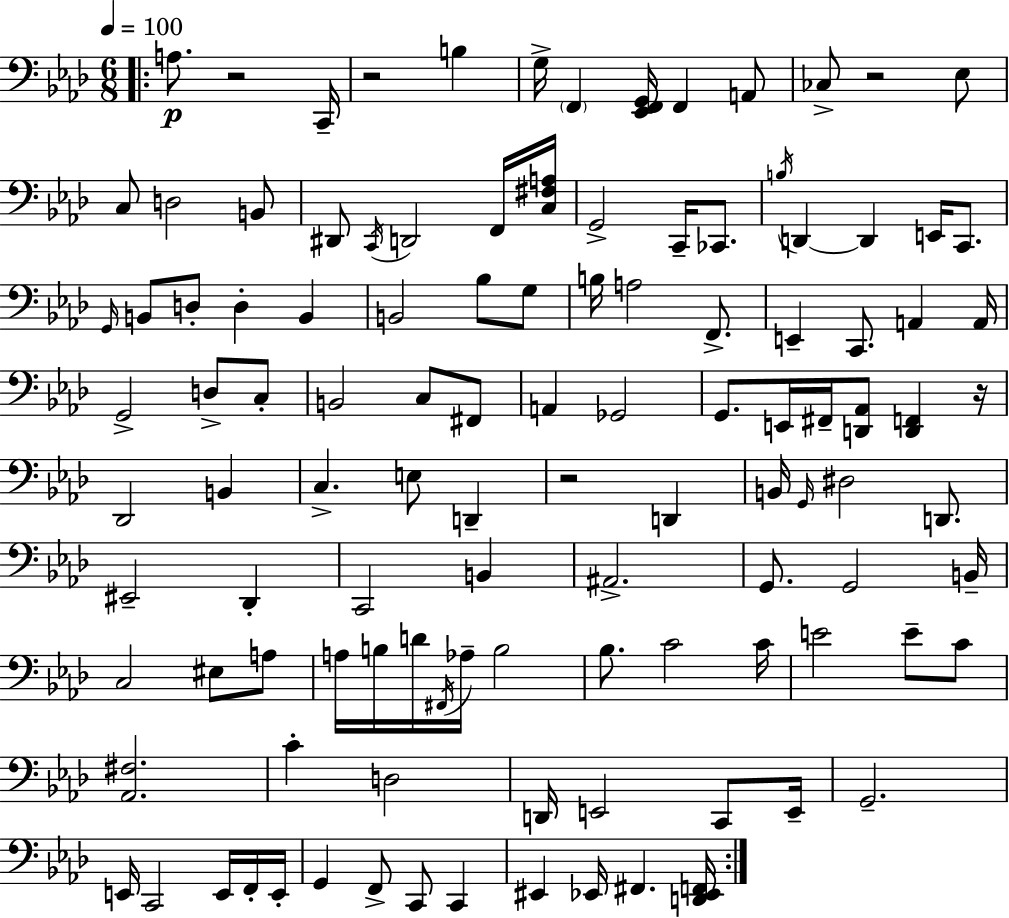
X:1
T:
M:6/8
L:1/8
Q:1/4=100
K:Fm clef=bass
|: !p!=A,3/2 z4 !tenuto!C,,/2 | z4 =B,2 | !accent!G,/2 F,,2 [E,,F,,G,,]/2 F,,2 =A,, | !accent!_C, z4 E, |
C, =D,4 =B,, | ^D,, {/C,,/2} =D,,4 F,,/2 [C,^F,=A,]/2 | !accent!G,,4 !tenuto!C,,/2 _C,,3/2 | {/=B,/2} =D,,2- =D,,2 =E,,/2 C,,3/2 |
{G,,/2} =B,, .=D, .=D,2 =B,,2 | =B,,4 _B, G, | =B,/2 =A,4 !accent!F,,3/2 | !tenuto!=E,,2 C,,3/2 =A,,2 =A,,/2 |
!accent!G,,4 !accent!=D, .C, | =B,,4 C, ^F,, | =A,,2 _G,,4 | G,,3/2 =E,,/2 !tenuto!^F,,/2 [=D,,A,,] [=D,,=F,,]2 z/2 |
D,,4 =B,,2 | !accent!C,3 =E, !tenuto!=D,,2 | z4 =D,,2 | =B,,/2 {G,,/2} ^D,4 =D,,3/2 |
!tenuto!^E,,4 .D,,2 | C,,4 =B,,2 | !accent!^A,,6 | G,,3/2 G,,4 !tenuto!=B,,/2 |
C,4 ^E, =A, | =A,/2 =B,/2 =D/2 {/^F,,/2} !tenuto!_A,/2 =B,4 | B,3/2 C4 C/2 | =E4 !tenuto!=E C |
[A,,^F,]6 | .C2 =D,4 | =D,,/2 =E,,4 C,, !tenuto!=E,,/2 | !tenuto!G,,6 |
=E,,/2 C,,4 =E,,/2 .F,,/2 .=E,,/2 | G,,2 !accent!F,, C,, C,,2 | ^E,,2 _E,,/2 ^F,,3 [=D,,_E,,=F,,]/2 :|